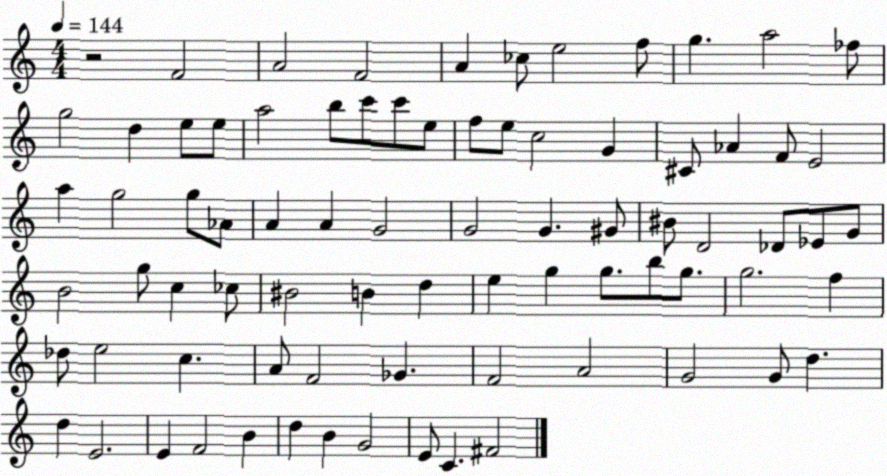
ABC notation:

X:1
T:
M:4/4
L:1/8
Q:1/4=144
K:C
z4 F4 | A4 F4 | A2 _c e4 f | g3 a4 _f |
g4 d2 e e | a4 b c' c' e | f e c4 G2 | ^C _A2 F E4 |
a2 g4 g _A | A2 A2 G4 | G4 G3 ^G | ^B D4 _D _E G |
B4 g c2 _c | ^B4 =B2 d2 | e2 g2 g3/2 b g3/2 | g6 f2 |
_d e4 c3 | A F4 _G3 | F4 A4 | G4 G d3 |
d2 E6 | E2 F4 B2 | d2 B2 G4 | E C3 ^F4 |]